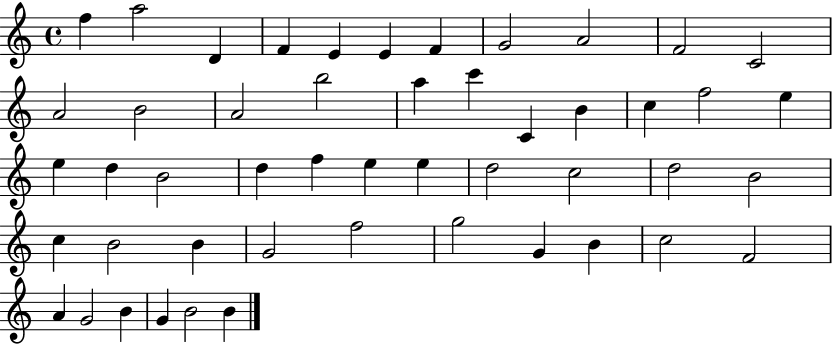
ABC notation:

X:1
T:
M:C
L:1/8
K:C
f2 a4 D2 | F2 E2 E2 F2 | G4 A4 | F4 C4 |
A4 B4 | A4 b4 | a2 c'2 C2 B2 | c2 f4 e2 |
e2 d2 B4 | d2 f2 e2 e2 | d4 c4 | d4 B4 |
c2 B4 B2 | G4 f4 | g4 G2 B2 | c4 F4 |
A2 G4 B2 | G2 B4 B2 |]